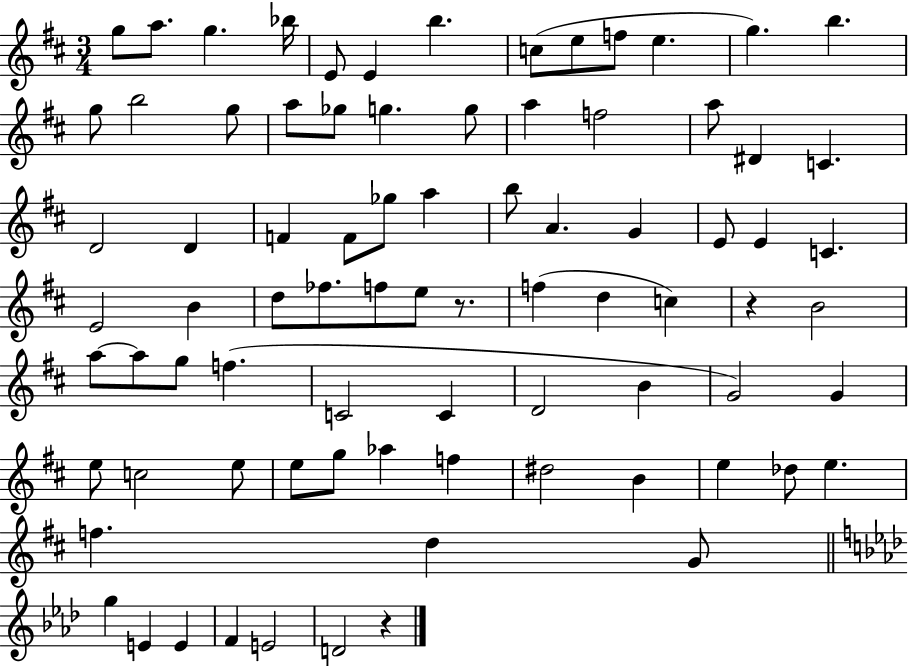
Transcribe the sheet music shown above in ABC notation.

X:1
T:
M:3/4
L:1/8
K:D
g a3/2 g3 _b/2 | E E2 b3 | (=c e =f e3 | g3) b3 |
g b4 g | a _g =g3 =g | a2 =f4 | a ^D2 =C3 |
D4 D2 | =F2 =F _g a2 | b A3 G2 | E E2 =C3 |
E4 B2 | d _f3/2 =f e z3/2 | (=f2 d2 =c2) | z2 B4 |
a- a g (=f3 | =C4 =C2 | D4 B2 | G4) G2 |
e =c4 e | e g _a2 =f2 | ^d4 B2 | e2 _d e3 |
=f3 d2 G ||
K:Fm
g2 =E2 =E2 | F2 =E4 | =D4 z2 |]